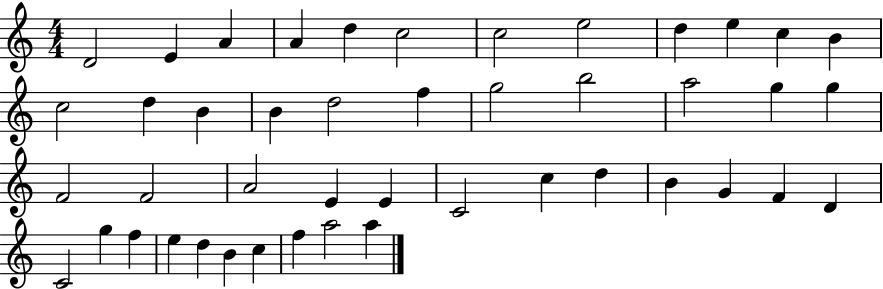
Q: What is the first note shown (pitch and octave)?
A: D4